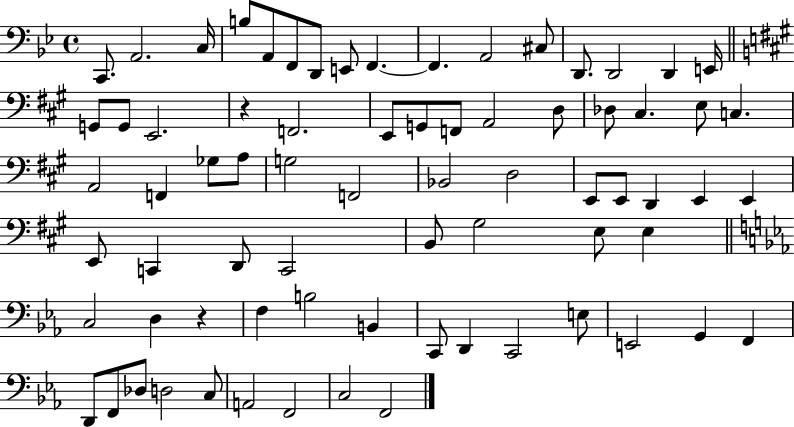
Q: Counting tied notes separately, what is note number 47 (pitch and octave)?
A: B2